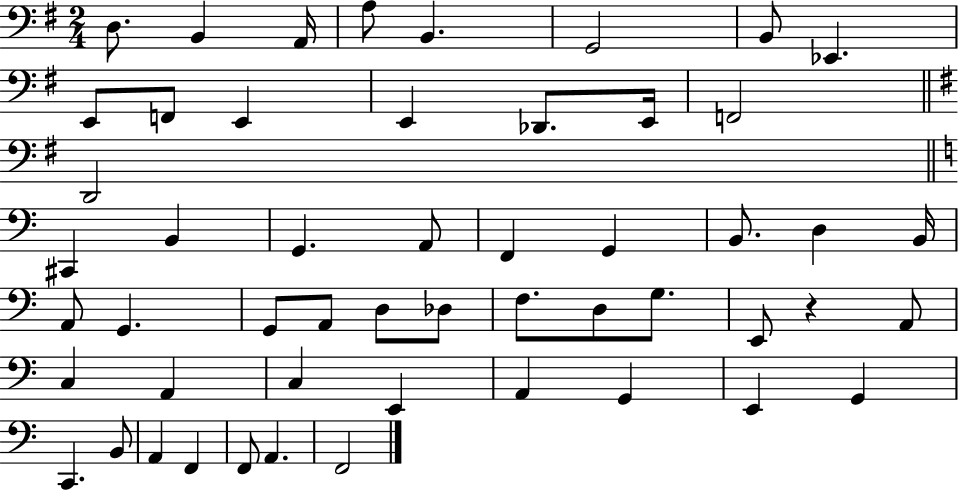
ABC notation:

X:1
T:
M:2/4
L:1/8
K:G clef=bass
D,3/2 B,,2 A,,/2 | A, B,,3 | G,,4 | B,, _E,,3 |
E,, =F,, E,,2 | E,,2 _D,,3/2 E,,/2 | =F,,4 ||
K:Em clef=bass
D,,4 ||
K:Am clef=bass
^C,,2 B,,2 | G,,3 A,, | F,,2 G,,2 | B,,3/2 D,2 B,,/2 |
A,, G,,3 | G,, A,, D, _D, | F,3/2 D, G,3/2 | E,, z2 A,, |
C,2 A,,2 | C,2 E,,2 | A,,2 G,,2 | E,,2 G,,2 |
C,,3 B,, | A,,2 F,,2 | F,, A,,3 | F,,4 |]